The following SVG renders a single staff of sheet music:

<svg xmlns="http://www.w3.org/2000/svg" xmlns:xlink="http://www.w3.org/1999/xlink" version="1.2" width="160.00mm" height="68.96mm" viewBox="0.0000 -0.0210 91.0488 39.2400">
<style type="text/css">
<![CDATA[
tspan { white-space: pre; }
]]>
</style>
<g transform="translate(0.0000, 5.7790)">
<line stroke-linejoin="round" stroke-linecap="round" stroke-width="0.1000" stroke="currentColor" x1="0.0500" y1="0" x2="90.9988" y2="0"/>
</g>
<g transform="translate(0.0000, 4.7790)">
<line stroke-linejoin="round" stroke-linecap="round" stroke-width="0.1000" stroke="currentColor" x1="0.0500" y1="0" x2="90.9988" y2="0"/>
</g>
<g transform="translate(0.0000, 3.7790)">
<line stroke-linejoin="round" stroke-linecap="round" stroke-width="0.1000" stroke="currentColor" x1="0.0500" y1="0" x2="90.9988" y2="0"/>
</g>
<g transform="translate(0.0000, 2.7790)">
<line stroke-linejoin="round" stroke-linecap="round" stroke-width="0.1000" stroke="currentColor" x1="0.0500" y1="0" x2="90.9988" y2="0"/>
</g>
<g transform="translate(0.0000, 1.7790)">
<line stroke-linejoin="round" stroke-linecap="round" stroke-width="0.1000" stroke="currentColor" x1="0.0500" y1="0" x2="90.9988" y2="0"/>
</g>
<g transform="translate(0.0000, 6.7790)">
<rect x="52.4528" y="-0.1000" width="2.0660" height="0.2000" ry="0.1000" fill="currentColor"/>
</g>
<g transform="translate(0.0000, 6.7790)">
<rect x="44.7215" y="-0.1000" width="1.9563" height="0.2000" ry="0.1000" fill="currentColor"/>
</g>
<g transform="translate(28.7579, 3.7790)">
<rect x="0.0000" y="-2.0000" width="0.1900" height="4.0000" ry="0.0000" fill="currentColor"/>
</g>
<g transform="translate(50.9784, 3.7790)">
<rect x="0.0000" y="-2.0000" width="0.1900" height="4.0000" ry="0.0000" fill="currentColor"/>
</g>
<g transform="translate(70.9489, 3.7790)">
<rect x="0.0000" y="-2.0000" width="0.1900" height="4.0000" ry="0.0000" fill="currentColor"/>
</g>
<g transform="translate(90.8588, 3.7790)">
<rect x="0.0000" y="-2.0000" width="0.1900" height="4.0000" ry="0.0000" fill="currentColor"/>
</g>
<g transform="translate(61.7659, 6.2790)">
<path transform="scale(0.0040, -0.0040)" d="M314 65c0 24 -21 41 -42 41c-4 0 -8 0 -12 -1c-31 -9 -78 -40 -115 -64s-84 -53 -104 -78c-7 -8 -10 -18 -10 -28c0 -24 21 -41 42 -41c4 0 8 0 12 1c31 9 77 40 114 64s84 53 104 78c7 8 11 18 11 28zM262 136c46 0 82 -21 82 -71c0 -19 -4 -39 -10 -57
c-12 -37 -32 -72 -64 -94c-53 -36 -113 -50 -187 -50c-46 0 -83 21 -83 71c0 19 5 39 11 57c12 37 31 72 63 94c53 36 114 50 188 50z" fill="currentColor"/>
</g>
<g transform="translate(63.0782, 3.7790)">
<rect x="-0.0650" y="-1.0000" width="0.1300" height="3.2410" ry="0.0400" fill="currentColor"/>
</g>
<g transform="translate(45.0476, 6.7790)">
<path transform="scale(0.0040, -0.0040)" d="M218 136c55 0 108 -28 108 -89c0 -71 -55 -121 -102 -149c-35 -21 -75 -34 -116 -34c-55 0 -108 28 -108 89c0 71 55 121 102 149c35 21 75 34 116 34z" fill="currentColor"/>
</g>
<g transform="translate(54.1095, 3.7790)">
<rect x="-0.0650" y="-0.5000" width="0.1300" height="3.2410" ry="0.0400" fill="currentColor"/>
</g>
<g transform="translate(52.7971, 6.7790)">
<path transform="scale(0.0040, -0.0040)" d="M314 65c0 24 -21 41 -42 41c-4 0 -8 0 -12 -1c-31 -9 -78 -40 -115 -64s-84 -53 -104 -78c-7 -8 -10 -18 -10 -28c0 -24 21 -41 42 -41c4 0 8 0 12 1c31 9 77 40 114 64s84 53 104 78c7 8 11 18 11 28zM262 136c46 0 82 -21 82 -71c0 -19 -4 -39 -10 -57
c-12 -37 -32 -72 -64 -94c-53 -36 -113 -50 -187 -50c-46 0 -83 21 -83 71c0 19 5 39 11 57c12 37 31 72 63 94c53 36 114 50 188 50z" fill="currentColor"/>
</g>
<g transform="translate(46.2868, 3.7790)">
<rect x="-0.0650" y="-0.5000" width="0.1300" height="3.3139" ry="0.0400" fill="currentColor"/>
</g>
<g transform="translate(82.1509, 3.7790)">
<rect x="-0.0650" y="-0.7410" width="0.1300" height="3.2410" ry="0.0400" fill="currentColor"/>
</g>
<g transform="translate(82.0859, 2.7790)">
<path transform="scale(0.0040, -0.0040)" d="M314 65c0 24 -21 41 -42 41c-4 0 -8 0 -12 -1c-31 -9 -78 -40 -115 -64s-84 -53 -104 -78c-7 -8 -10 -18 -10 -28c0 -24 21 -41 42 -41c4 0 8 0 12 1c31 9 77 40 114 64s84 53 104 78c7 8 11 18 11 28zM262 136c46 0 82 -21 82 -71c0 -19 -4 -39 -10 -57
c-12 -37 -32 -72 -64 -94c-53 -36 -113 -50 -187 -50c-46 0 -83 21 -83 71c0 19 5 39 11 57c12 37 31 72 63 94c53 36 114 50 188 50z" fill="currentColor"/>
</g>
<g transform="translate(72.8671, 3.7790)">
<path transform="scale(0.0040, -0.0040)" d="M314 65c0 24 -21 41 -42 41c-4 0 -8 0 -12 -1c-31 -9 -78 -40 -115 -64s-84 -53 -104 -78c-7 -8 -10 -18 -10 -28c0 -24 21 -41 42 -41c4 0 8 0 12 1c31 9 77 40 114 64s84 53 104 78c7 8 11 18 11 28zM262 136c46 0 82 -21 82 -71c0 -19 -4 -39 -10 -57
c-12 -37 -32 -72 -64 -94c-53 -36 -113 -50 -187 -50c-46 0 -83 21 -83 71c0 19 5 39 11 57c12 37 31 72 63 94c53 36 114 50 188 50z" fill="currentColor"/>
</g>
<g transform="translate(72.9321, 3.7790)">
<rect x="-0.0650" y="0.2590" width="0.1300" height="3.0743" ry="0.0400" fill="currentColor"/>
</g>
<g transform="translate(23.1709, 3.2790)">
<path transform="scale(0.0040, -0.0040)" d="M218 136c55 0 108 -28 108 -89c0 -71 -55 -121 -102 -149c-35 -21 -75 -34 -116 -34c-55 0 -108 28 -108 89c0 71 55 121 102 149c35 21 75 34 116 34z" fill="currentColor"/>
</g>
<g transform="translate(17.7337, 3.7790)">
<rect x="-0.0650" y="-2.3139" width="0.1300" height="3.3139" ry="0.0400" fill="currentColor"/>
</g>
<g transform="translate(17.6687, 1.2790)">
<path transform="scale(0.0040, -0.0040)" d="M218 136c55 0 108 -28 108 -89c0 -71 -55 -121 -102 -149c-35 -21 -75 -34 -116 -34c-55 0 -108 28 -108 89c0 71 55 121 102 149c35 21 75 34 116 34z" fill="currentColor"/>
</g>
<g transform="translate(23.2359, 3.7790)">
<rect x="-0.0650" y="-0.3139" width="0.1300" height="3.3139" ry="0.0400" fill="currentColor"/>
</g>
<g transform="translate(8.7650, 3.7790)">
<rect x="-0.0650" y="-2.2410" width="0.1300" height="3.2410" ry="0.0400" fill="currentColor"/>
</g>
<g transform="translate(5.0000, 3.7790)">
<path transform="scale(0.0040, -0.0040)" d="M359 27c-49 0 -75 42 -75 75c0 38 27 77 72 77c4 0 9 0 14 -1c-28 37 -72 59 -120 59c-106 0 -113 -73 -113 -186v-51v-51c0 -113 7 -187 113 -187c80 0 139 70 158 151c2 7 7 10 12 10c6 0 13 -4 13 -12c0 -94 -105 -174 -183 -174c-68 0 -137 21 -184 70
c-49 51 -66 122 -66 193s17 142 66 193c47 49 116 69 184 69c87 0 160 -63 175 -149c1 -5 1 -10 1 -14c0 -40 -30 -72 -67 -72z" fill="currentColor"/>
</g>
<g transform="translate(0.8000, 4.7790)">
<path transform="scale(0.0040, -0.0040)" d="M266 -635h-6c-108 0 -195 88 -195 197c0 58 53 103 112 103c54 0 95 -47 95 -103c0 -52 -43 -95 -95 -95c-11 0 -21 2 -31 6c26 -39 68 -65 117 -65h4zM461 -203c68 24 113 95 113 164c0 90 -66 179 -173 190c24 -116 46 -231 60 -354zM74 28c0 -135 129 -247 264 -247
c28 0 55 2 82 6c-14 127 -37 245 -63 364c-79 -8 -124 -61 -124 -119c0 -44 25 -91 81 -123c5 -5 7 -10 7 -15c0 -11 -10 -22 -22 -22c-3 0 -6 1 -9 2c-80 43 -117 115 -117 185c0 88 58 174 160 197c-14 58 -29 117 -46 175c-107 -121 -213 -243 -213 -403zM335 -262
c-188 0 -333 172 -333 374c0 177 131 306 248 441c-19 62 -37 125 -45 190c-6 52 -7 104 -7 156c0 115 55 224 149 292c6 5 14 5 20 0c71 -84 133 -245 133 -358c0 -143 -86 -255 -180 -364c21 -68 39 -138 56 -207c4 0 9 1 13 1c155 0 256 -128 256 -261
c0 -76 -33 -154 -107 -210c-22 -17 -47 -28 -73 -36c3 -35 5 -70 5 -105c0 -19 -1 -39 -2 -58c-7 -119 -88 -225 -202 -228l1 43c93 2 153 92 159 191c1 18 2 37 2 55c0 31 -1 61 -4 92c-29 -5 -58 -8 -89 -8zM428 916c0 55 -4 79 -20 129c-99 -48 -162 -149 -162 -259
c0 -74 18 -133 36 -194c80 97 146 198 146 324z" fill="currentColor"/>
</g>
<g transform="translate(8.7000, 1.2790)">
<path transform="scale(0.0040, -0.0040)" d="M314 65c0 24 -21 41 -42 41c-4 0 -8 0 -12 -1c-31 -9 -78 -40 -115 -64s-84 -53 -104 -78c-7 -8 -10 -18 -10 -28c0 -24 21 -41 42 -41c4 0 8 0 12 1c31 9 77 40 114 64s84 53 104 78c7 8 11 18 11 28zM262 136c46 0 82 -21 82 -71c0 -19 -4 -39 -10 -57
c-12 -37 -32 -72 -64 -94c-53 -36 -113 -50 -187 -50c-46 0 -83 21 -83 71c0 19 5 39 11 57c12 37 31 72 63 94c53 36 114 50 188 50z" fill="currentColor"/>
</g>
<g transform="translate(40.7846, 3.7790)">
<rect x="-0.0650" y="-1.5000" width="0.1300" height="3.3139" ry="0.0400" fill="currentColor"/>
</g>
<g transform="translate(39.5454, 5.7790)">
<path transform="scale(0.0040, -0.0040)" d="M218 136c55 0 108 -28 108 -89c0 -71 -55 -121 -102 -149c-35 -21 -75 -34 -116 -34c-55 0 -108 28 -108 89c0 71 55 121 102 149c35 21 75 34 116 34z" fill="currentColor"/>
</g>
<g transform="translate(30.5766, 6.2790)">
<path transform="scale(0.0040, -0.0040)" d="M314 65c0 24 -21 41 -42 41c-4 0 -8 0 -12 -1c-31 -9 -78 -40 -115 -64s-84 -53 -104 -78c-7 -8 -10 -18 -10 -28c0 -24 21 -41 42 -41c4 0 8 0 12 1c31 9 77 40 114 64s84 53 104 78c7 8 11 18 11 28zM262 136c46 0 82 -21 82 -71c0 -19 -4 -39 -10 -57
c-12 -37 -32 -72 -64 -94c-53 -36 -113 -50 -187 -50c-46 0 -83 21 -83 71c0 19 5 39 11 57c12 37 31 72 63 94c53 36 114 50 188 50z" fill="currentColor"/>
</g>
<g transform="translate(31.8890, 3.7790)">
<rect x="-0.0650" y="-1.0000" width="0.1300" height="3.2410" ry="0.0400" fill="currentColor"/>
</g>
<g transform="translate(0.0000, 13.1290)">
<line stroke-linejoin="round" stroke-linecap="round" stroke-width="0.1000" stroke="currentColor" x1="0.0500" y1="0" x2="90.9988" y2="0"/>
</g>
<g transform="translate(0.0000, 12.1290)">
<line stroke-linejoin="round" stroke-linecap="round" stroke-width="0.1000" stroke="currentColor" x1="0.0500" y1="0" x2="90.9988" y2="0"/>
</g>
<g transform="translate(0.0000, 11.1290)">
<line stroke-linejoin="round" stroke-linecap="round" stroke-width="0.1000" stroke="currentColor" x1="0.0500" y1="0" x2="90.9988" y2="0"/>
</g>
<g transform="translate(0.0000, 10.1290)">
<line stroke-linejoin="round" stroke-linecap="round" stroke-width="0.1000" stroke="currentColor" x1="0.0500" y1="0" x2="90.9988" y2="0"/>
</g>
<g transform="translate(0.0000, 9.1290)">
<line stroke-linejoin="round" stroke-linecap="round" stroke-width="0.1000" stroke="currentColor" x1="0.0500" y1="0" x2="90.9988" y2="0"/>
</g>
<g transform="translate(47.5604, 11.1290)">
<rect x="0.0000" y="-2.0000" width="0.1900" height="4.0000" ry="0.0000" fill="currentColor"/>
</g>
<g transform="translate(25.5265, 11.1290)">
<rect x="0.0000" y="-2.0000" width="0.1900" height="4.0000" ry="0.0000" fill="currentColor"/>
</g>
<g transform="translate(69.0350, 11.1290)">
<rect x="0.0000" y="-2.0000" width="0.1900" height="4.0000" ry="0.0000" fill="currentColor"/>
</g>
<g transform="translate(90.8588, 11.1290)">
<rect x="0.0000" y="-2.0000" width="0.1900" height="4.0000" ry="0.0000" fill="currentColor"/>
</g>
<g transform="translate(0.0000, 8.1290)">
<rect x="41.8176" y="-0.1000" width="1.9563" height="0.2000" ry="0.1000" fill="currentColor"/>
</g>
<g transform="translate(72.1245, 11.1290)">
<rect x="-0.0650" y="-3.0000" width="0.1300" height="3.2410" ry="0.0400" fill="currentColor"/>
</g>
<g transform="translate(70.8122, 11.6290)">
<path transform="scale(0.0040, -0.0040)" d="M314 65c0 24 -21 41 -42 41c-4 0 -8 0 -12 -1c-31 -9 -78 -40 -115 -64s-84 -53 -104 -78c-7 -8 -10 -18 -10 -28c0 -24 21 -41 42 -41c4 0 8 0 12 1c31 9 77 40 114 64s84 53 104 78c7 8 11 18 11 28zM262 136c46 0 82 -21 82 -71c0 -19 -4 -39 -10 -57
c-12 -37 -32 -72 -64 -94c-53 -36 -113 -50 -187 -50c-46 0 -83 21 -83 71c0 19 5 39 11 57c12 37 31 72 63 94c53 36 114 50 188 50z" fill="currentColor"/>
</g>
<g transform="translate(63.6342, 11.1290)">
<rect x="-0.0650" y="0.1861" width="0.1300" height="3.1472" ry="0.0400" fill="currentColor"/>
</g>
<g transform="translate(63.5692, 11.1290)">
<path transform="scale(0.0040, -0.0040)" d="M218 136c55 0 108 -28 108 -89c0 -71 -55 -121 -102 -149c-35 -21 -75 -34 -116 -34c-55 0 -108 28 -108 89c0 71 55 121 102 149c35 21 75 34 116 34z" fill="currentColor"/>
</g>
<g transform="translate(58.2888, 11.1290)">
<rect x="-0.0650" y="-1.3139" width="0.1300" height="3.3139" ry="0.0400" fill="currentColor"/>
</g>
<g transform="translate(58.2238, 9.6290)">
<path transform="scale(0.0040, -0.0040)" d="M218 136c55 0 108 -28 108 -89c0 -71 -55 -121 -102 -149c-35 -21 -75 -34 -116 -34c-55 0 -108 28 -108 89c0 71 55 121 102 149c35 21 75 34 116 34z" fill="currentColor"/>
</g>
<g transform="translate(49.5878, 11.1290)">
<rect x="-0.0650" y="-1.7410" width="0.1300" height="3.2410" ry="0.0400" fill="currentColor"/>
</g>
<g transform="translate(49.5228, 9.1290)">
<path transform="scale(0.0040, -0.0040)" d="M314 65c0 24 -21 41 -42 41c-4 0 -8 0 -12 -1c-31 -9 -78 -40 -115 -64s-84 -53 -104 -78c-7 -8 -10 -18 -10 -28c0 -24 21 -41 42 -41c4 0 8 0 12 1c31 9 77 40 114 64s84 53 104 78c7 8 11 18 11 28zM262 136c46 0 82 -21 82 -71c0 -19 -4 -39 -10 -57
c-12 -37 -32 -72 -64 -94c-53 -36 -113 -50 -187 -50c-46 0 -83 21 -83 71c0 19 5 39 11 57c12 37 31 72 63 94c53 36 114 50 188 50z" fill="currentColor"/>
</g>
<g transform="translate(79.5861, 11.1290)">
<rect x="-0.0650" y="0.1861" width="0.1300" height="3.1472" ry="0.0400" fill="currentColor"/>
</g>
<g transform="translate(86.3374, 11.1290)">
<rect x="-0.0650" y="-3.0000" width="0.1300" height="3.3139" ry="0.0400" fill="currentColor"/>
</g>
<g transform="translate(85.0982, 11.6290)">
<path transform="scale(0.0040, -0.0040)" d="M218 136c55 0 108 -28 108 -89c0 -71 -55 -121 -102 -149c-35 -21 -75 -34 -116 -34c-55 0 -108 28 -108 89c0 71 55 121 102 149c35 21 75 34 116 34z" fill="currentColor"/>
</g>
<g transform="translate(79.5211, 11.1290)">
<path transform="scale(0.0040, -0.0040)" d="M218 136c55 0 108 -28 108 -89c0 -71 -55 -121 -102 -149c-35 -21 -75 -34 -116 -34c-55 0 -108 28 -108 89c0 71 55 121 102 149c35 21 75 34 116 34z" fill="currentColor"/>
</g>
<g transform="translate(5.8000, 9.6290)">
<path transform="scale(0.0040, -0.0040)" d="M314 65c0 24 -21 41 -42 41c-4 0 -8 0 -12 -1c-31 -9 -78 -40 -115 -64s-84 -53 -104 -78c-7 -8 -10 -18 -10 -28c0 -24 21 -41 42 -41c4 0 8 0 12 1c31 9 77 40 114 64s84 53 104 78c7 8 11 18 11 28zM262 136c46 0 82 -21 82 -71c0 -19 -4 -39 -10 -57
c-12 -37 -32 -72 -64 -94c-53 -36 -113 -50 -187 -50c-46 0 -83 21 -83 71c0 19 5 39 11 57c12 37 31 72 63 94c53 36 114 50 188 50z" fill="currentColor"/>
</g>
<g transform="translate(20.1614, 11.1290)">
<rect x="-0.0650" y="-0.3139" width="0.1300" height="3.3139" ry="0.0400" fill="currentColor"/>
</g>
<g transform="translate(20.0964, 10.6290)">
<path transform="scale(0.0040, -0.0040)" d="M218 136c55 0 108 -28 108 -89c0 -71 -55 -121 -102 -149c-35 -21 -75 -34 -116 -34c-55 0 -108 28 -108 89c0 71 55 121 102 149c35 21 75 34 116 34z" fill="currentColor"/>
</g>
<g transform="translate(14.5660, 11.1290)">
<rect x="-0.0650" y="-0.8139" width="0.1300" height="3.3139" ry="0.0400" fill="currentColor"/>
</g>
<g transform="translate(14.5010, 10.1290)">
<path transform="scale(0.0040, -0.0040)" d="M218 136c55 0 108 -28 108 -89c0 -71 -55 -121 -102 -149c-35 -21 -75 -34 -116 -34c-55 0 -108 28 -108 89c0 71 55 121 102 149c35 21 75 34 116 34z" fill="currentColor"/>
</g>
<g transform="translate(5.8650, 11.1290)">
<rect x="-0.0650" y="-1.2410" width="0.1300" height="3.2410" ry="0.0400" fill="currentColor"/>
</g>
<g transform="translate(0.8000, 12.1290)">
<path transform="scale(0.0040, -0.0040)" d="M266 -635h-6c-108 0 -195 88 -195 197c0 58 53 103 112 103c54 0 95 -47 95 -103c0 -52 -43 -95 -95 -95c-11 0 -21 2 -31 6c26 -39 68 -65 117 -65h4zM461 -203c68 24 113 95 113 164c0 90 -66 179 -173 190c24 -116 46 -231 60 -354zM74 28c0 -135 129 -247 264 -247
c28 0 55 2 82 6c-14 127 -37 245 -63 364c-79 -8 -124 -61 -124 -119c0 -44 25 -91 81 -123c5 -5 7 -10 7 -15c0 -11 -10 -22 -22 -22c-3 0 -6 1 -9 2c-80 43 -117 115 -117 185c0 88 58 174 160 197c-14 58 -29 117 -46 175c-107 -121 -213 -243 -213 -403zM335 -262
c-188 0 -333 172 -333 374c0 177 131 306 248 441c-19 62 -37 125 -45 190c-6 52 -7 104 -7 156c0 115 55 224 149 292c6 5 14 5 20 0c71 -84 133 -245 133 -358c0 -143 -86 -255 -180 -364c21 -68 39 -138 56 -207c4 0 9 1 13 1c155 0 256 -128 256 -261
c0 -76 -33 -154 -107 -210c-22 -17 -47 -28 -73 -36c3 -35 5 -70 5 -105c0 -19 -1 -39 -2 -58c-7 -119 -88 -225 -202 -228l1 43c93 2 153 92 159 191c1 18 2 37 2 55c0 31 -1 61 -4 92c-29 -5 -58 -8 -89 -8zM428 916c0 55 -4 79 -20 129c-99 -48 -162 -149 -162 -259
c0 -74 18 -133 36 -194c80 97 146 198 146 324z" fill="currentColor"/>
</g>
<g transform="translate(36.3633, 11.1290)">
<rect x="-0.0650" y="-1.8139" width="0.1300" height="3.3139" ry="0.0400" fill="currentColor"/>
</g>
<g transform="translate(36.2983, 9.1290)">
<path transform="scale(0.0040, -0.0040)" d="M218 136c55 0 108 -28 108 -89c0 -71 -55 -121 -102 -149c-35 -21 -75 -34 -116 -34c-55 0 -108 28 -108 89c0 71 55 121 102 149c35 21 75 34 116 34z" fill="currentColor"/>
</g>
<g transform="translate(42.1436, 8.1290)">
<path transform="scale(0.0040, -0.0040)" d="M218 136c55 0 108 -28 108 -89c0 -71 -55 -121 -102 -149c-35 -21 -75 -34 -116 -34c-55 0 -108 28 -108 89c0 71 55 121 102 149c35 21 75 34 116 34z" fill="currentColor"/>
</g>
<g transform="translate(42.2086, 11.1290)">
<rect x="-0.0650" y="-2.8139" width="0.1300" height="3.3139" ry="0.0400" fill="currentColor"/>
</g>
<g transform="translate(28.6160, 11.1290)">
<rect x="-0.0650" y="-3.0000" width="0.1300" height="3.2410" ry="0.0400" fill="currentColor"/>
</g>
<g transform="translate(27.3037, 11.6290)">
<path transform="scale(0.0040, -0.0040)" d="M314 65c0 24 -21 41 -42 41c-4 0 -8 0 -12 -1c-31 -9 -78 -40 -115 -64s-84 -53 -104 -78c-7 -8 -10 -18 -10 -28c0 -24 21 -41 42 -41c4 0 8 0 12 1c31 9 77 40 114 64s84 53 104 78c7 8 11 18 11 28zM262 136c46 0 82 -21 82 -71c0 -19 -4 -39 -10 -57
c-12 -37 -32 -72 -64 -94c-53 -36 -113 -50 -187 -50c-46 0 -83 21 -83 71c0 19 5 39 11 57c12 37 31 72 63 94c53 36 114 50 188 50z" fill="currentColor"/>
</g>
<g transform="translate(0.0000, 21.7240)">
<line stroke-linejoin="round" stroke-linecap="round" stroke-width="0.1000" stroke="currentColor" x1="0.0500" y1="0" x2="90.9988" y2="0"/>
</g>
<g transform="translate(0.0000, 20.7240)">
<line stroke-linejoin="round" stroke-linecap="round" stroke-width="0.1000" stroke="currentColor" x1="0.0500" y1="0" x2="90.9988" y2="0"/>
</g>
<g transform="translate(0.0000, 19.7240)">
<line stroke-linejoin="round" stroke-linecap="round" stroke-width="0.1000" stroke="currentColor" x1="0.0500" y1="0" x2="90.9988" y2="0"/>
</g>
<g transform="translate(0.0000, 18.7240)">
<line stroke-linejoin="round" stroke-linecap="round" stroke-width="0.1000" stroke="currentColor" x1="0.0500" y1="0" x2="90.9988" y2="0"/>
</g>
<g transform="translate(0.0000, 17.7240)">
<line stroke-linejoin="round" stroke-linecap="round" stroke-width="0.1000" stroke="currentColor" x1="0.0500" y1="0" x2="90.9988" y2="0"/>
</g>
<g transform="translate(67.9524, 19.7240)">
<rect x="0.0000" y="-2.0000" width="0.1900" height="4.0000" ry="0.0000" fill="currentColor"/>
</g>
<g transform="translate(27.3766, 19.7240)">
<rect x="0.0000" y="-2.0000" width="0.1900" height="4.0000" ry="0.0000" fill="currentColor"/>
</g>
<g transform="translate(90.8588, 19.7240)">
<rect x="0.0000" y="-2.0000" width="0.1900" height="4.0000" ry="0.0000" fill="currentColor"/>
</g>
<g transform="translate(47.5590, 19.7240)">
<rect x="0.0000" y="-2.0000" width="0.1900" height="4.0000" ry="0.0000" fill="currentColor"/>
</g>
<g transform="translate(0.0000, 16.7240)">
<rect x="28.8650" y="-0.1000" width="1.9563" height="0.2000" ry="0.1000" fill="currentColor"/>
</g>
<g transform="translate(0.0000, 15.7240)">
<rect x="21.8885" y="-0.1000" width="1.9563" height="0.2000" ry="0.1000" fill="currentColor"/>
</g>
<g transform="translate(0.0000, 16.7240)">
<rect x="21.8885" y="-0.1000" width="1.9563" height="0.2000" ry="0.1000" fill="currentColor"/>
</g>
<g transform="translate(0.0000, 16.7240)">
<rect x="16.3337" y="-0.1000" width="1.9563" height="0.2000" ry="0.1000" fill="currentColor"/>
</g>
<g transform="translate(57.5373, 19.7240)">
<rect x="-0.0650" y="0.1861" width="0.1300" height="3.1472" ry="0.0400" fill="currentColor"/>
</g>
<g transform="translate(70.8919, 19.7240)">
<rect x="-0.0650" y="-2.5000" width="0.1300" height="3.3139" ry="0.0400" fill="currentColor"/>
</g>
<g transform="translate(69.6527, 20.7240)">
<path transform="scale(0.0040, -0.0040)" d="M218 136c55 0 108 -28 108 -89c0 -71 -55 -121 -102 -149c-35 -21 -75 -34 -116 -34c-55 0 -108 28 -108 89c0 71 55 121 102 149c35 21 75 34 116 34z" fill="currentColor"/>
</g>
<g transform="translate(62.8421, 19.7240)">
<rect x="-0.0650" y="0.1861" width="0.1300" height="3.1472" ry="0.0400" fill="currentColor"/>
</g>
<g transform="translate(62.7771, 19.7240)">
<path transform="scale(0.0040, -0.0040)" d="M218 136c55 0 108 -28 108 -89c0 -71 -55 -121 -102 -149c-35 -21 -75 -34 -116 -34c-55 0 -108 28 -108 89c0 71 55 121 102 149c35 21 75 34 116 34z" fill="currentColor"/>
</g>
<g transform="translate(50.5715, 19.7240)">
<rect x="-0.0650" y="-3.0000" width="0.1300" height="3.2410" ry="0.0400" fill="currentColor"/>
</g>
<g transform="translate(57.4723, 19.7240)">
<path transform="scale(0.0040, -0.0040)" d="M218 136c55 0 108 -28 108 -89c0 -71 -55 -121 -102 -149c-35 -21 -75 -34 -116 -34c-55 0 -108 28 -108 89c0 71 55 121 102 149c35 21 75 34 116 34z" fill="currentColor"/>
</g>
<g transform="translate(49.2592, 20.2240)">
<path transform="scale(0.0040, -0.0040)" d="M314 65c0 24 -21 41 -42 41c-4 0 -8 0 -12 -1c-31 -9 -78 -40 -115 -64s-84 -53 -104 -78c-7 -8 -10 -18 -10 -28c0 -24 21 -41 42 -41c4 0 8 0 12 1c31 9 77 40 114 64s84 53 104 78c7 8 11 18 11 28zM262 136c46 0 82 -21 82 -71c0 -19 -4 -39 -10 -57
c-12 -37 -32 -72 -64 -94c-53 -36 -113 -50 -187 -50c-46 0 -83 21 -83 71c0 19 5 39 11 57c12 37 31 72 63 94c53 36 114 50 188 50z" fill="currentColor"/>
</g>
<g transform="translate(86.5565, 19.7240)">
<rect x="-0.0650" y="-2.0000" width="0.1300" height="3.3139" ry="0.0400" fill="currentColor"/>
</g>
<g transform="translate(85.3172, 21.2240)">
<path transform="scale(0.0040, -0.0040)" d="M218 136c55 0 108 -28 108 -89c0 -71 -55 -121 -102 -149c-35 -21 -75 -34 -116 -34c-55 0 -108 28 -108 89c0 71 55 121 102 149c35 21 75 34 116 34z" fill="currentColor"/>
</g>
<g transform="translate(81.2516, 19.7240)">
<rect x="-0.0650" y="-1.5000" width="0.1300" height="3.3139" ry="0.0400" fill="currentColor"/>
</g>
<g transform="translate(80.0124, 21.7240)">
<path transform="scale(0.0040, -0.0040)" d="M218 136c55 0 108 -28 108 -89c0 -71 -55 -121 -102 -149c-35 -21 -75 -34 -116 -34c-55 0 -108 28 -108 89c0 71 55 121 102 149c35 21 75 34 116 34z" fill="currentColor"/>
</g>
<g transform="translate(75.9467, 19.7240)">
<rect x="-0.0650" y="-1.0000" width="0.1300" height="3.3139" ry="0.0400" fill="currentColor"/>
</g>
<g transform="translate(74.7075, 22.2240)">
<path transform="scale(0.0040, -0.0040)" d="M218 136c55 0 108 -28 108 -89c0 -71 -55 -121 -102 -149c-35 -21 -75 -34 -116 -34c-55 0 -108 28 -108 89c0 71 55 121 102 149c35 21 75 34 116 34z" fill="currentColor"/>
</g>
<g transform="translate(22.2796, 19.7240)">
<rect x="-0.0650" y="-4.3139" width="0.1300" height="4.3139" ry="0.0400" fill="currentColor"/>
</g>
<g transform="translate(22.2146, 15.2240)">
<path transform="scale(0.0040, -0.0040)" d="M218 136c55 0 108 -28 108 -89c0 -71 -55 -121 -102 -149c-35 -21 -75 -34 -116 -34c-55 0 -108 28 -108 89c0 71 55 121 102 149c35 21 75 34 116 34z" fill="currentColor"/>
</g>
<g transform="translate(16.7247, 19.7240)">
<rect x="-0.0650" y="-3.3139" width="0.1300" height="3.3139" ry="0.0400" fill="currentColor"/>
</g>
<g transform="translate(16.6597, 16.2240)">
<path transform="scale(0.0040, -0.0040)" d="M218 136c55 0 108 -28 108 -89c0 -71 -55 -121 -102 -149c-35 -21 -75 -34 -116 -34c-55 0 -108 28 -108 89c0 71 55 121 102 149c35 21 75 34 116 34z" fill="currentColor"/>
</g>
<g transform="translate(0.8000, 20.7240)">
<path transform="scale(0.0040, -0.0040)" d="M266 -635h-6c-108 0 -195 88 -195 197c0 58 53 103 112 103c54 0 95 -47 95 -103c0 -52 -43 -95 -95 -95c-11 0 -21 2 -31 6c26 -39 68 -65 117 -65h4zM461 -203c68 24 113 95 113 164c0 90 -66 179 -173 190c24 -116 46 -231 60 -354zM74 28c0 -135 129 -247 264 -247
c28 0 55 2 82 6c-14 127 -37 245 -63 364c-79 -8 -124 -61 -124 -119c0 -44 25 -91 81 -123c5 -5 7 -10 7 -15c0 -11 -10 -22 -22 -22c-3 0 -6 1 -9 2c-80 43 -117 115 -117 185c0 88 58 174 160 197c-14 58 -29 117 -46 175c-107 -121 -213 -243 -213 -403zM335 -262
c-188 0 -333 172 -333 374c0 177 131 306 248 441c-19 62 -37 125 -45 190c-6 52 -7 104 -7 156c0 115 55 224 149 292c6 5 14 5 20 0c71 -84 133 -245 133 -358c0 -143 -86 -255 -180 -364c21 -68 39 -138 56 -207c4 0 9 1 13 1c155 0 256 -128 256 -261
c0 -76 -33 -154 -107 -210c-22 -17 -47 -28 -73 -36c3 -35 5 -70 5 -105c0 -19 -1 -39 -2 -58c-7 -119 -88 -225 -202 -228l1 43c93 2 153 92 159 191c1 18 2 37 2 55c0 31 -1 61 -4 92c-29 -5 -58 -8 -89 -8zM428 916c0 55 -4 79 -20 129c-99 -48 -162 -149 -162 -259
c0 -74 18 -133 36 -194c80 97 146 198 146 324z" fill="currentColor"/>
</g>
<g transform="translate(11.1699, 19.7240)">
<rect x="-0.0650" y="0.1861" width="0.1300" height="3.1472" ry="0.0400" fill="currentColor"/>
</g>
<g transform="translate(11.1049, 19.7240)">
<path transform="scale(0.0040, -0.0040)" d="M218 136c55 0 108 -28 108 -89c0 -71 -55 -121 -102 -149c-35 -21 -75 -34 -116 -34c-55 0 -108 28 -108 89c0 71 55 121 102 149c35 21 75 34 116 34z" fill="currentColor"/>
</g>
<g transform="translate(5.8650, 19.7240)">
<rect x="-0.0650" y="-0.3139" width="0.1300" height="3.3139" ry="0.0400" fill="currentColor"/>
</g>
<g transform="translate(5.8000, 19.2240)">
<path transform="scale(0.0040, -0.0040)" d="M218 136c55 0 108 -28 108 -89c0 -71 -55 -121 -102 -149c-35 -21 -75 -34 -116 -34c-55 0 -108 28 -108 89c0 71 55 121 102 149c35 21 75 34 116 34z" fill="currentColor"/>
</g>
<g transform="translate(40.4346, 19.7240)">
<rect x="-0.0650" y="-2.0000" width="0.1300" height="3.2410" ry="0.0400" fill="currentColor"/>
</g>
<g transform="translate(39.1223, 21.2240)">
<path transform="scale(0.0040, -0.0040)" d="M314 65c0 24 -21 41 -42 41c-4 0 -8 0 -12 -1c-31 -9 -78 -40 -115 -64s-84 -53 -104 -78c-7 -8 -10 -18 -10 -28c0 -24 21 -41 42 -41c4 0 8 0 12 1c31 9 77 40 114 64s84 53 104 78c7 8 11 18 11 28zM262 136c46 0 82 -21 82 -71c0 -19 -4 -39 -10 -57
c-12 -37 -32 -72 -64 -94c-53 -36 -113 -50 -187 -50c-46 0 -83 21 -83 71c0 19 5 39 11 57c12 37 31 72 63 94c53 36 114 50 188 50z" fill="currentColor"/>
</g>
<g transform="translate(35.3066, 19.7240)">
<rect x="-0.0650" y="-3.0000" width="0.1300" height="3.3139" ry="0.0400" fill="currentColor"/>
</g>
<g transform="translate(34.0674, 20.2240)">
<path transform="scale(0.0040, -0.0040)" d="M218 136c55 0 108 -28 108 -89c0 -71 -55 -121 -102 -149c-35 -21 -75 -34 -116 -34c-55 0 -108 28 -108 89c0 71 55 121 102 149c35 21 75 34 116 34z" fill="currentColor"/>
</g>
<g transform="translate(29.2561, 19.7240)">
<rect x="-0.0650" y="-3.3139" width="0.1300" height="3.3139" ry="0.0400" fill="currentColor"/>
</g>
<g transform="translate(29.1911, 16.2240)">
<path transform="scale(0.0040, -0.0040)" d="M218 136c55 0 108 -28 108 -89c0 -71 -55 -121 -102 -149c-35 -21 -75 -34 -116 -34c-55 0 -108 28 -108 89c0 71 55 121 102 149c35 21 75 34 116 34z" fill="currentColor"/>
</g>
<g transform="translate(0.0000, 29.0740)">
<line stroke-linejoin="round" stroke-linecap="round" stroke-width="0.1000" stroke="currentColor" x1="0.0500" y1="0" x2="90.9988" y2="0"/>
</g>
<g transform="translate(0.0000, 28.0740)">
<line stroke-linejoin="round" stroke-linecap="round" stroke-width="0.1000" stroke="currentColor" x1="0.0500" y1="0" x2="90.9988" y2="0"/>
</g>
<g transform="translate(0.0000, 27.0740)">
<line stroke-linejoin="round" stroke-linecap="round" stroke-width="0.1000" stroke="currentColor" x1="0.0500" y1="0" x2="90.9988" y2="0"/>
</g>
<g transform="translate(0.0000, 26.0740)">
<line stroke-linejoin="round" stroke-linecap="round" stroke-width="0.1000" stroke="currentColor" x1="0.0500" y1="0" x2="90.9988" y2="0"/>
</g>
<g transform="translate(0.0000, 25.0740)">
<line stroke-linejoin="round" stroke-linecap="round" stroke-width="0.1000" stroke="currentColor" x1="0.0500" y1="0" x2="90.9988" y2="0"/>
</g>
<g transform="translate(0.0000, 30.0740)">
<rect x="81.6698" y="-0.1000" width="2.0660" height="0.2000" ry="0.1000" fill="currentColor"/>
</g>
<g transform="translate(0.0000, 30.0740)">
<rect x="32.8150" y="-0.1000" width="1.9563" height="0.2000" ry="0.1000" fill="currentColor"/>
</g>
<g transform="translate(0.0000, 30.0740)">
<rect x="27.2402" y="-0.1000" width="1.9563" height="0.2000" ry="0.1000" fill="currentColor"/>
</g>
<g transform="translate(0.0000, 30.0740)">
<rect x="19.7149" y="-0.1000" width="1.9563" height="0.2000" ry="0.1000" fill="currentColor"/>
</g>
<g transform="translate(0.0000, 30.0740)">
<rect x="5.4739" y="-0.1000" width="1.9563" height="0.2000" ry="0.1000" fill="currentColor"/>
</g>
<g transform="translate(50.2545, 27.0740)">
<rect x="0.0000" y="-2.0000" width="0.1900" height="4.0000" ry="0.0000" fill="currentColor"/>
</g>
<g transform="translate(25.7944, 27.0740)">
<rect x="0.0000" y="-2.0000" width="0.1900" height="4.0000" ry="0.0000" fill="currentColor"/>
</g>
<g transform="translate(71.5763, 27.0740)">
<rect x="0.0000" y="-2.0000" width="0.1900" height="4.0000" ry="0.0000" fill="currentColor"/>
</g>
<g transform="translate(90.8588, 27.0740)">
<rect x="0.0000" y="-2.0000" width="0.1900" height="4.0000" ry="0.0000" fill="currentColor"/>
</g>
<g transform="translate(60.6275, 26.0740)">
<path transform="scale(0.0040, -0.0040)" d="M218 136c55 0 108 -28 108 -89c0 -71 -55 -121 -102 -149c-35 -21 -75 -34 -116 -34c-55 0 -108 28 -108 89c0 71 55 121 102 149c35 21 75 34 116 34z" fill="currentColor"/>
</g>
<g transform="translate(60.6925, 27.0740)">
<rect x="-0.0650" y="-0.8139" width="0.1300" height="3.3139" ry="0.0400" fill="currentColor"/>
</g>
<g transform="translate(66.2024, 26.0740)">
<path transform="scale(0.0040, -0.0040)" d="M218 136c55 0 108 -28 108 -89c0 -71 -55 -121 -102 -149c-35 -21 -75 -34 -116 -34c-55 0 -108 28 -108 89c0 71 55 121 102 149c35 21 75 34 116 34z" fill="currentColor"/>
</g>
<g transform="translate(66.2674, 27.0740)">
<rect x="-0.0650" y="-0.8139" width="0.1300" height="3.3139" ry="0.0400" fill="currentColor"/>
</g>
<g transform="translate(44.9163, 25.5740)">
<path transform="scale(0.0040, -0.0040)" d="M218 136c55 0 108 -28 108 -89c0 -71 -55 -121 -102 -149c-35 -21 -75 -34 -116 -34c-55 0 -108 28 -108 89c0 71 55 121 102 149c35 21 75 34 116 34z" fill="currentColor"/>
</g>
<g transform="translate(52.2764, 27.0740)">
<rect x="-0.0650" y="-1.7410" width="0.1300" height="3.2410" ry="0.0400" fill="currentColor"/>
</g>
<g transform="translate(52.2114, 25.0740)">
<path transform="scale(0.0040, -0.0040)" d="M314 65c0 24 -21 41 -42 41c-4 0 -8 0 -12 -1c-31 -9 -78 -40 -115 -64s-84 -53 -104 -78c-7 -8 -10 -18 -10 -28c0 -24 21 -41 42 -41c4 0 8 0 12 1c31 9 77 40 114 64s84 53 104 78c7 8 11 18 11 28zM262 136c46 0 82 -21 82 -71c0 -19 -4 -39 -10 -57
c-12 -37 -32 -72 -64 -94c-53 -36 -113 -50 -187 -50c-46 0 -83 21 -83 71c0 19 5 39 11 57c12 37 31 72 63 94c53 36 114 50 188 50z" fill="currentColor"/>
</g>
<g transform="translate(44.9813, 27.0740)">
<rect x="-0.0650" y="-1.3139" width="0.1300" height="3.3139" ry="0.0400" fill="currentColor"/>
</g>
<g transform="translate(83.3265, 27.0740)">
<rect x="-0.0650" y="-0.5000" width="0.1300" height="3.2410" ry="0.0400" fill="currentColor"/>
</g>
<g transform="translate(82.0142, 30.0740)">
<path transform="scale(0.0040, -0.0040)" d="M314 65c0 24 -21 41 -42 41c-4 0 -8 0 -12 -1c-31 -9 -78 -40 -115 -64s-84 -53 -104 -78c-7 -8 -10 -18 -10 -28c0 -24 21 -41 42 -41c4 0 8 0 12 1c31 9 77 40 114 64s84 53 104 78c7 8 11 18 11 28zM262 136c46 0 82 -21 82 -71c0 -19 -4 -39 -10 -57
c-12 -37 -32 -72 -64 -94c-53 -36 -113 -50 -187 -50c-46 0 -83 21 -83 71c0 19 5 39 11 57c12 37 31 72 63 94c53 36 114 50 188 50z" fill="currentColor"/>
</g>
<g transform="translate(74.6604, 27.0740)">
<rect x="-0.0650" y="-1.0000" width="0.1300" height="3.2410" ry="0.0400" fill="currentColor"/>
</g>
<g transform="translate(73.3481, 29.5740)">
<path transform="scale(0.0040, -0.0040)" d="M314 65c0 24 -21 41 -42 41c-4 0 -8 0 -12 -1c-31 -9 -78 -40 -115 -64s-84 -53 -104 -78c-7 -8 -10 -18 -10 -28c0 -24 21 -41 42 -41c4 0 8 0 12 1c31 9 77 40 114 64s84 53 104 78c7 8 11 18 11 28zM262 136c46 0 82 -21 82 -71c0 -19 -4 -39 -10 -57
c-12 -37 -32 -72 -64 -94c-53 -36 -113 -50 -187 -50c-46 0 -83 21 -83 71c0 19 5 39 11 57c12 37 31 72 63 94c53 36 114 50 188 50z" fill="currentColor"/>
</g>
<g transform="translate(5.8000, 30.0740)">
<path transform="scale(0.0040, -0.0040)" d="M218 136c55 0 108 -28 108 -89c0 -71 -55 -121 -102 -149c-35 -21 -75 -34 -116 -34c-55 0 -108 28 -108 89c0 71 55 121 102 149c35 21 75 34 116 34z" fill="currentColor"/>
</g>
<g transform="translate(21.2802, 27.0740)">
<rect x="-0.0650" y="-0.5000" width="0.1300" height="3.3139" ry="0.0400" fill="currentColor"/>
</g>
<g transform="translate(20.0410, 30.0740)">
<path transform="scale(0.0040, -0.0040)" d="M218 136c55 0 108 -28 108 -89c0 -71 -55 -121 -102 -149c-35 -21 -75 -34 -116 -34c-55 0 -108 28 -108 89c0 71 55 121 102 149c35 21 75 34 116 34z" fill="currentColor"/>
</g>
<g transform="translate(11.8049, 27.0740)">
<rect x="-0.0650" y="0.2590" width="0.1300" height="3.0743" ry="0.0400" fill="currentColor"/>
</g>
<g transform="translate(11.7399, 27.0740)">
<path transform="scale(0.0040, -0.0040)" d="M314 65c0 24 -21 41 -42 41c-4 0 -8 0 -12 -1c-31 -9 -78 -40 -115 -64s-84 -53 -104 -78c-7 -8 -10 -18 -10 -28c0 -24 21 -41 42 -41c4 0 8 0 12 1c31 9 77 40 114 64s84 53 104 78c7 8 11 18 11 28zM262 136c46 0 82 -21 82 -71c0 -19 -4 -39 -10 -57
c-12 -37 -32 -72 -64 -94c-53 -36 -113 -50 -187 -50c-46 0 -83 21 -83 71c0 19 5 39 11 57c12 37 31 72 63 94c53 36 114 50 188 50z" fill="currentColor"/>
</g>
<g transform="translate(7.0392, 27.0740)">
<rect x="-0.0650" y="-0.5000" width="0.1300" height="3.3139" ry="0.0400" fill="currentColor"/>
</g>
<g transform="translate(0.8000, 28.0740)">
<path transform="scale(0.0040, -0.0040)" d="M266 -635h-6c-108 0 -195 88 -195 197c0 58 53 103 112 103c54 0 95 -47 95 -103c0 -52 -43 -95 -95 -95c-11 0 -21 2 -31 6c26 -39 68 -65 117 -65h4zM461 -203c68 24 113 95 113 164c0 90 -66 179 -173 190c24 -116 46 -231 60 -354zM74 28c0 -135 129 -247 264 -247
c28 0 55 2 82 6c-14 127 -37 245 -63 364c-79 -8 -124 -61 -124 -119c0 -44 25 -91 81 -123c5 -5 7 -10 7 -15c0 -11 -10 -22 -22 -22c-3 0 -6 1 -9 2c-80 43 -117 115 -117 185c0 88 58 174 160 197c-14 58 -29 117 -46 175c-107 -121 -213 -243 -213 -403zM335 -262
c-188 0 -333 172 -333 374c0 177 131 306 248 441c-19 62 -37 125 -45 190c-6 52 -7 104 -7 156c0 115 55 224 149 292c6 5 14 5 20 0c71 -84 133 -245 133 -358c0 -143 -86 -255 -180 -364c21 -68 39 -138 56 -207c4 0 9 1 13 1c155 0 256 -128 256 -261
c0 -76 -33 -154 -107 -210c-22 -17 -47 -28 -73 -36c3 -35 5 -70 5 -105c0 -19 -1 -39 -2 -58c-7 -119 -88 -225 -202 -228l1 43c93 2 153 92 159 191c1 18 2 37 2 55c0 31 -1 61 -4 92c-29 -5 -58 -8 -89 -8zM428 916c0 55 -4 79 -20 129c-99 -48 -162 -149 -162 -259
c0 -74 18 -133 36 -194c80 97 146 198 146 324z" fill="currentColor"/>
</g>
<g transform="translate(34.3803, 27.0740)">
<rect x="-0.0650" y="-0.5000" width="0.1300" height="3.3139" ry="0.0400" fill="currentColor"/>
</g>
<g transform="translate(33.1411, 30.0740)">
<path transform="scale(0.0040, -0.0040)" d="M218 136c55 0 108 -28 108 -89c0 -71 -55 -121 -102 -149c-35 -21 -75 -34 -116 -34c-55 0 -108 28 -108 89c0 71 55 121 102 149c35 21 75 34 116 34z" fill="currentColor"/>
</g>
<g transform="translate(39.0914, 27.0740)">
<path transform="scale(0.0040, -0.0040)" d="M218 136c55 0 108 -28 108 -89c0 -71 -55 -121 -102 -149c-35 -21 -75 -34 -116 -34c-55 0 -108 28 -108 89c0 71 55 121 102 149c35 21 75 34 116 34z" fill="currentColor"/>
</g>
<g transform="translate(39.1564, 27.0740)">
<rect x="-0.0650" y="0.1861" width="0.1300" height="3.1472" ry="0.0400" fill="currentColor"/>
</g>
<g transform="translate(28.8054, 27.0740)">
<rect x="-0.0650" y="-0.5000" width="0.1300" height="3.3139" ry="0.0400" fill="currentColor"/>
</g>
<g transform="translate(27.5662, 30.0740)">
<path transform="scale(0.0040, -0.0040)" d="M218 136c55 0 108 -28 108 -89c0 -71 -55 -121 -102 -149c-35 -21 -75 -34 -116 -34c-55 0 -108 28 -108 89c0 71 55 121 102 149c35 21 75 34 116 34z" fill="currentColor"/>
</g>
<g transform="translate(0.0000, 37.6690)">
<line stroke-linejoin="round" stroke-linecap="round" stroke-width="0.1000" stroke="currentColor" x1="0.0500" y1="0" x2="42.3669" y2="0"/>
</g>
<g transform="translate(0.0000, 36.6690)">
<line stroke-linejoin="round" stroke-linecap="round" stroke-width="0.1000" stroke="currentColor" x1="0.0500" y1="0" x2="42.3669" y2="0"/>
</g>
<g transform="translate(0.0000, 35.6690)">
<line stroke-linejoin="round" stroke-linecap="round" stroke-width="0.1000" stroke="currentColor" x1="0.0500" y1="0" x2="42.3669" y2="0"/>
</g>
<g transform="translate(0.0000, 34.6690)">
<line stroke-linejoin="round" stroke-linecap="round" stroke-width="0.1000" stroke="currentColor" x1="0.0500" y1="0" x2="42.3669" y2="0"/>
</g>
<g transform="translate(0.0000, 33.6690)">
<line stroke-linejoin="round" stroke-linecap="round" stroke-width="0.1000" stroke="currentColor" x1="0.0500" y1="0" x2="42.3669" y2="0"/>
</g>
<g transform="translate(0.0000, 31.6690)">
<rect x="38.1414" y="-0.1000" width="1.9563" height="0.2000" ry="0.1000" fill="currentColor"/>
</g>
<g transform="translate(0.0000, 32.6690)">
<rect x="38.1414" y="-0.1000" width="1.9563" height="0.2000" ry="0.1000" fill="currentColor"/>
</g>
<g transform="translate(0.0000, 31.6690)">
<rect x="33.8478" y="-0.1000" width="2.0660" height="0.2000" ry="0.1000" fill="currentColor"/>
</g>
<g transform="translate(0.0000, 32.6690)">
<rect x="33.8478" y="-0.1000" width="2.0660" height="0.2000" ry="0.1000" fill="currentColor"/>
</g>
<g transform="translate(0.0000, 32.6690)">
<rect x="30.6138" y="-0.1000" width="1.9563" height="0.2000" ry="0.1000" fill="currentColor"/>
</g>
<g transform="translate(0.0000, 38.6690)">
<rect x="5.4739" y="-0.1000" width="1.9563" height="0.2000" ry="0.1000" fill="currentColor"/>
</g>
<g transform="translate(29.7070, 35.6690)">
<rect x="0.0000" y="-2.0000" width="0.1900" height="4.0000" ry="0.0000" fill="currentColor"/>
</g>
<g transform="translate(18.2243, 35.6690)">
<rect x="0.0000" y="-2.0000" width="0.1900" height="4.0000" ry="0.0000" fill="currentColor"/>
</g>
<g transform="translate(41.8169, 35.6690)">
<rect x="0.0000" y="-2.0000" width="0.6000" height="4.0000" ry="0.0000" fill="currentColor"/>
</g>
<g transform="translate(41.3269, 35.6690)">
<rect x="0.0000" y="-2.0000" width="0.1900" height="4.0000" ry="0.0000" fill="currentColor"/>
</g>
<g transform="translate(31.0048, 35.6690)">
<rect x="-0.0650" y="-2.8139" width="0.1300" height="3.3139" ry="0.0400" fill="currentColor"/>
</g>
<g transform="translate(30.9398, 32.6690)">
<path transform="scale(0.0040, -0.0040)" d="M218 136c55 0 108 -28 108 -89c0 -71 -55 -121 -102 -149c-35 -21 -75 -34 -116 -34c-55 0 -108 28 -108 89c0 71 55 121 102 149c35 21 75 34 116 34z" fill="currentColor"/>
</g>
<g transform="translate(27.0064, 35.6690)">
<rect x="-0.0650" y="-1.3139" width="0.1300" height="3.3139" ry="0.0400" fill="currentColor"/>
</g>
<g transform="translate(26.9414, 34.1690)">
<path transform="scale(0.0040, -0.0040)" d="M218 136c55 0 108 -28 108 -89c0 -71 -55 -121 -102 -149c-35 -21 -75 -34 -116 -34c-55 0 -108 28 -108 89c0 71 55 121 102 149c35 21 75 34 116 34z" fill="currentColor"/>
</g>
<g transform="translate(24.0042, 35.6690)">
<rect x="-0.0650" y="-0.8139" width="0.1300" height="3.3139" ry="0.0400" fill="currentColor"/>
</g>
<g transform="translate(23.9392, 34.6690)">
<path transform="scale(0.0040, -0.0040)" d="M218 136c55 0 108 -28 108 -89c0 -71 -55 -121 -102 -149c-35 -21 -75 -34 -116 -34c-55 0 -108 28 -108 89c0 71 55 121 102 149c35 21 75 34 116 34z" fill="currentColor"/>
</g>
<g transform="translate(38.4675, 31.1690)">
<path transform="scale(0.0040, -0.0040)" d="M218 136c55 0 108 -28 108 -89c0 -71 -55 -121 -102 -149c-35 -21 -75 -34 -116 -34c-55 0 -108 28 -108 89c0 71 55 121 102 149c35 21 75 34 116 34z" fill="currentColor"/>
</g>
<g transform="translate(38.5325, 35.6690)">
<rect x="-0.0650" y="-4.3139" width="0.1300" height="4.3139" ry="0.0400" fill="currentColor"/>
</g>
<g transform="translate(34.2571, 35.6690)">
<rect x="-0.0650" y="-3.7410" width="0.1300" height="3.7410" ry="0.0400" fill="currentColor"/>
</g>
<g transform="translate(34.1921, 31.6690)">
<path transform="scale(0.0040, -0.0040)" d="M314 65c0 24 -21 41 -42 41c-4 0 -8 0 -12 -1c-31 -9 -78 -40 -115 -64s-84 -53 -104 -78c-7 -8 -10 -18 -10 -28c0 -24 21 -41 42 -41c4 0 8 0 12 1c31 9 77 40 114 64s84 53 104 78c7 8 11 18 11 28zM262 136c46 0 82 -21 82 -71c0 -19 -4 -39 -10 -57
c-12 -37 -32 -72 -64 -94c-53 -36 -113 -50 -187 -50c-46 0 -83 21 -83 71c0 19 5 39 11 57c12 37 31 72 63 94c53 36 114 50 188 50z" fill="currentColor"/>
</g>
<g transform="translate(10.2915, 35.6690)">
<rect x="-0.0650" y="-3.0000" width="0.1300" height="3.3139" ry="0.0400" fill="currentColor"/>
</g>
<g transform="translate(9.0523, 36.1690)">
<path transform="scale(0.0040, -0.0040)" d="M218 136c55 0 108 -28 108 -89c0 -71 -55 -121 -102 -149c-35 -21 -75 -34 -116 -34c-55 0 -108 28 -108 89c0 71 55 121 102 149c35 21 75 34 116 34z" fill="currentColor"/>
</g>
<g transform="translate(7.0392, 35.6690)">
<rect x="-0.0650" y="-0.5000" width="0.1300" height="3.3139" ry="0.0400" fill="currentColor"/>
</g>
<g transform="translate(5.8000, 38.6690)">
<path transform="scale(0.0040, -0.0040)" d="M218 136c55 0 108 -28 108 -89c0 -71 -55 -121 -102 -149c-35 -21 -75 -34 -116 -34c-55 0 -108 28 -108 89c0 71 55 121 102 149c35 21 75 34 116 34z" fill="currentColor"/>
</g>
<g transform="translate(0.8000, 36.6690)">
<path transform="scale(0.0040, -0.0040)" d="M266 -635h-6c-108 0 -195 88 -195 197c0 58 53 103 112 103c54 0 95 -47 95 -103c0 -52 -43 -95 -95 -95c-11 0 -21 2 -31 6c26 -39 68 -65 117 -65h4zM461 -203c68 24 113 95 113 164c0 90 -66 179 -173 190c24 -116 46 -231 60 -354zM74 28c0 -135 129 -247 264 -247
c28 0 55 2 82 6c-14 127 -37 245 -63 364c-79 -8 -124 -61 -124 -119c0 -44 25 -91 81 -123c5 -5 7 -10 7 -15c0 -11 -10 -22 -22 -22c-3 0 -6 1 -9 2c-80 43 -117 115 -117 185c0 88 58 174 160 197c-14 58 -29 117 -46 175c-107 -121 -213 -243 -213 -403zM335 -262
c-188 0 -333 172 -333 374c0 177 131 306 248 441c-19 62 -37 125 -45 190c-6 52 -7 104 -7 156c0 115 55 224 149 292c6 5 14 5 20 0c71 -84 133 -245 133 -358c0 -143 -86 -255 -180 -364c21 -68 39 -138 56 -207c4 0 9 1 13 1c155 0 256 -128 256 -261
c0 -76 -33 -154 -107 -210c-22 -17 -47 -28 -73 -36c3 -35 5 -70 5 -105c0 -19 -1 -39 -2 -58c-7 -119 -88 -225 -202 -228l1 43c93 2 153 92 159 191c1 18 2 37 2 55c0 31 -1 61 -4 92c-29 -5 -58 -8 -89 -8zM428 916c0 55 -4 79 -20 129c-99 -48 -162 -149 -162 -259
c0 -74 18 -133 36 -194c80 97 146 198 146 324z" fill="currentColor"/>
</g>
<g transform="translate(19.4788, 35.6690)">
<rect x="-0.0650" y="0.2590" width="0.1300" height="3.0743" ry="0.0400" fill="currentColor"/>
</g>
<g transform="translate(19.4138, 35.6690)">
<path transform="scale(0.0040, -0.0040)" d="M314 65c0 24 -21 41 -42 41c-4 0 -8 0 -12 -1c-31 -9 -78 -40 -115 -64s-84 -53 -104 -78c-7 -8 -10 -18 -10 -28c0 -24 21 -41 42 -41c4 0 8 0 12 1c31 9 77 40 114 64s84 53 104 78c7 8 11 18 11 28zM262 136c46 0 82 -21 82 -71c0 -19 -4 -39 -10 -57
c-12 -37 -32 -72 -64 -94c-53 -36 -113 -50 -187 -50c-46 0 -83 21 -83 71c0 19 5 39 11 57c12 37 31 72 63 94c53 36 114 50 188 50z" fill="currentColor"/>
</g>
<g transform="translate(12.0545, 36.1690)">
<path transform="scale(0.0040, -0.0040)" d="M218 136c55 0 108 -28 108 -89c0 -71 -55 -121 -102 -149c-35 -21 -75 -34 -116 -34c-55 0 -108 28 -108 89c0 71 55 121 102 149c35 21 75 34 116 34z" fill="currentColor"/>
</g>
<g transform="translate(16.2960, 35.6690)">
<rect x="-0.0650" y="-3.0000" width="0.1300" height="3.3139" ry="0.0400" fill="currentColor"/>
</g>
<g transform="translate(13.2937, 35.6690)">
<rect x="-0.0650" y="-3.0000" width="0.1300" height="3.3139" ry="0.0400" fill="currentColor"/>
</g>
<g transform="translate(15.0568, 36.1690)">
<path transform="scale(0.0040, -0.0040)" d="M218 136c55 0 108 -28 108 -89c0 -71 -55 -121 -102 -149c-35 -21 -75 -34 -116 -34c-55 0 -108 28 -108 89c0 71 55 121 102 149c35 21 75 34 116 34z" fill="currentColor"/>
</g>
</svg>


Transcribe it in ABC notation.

X:1
T:
M:C
L:1/8
K:C
g4 g2 c2 | D4 E2 C2 | C4 D4 | B4 d4 |
e4 d2 c2 | A4 f2 a2 | f4 e2 B2 | A4 B2 A2 |
c2 B2 b2 d'2 | b2 A2 F4 | A4 B2 B2 | G2 D2 E2 F2 |
C2 B4 C2 | C2 C2 B2 e2 | f4 d2 d2 | D4 C4 |
C2 A2 A2 A2 | B4 d2 e2 | a2 c'4 d'2 |]